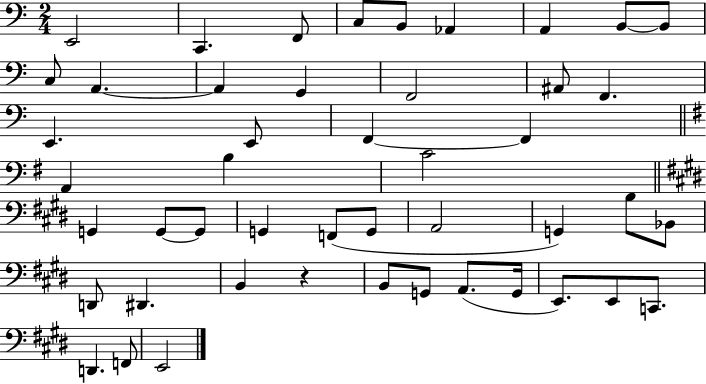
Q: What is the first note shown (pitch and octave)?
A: E2